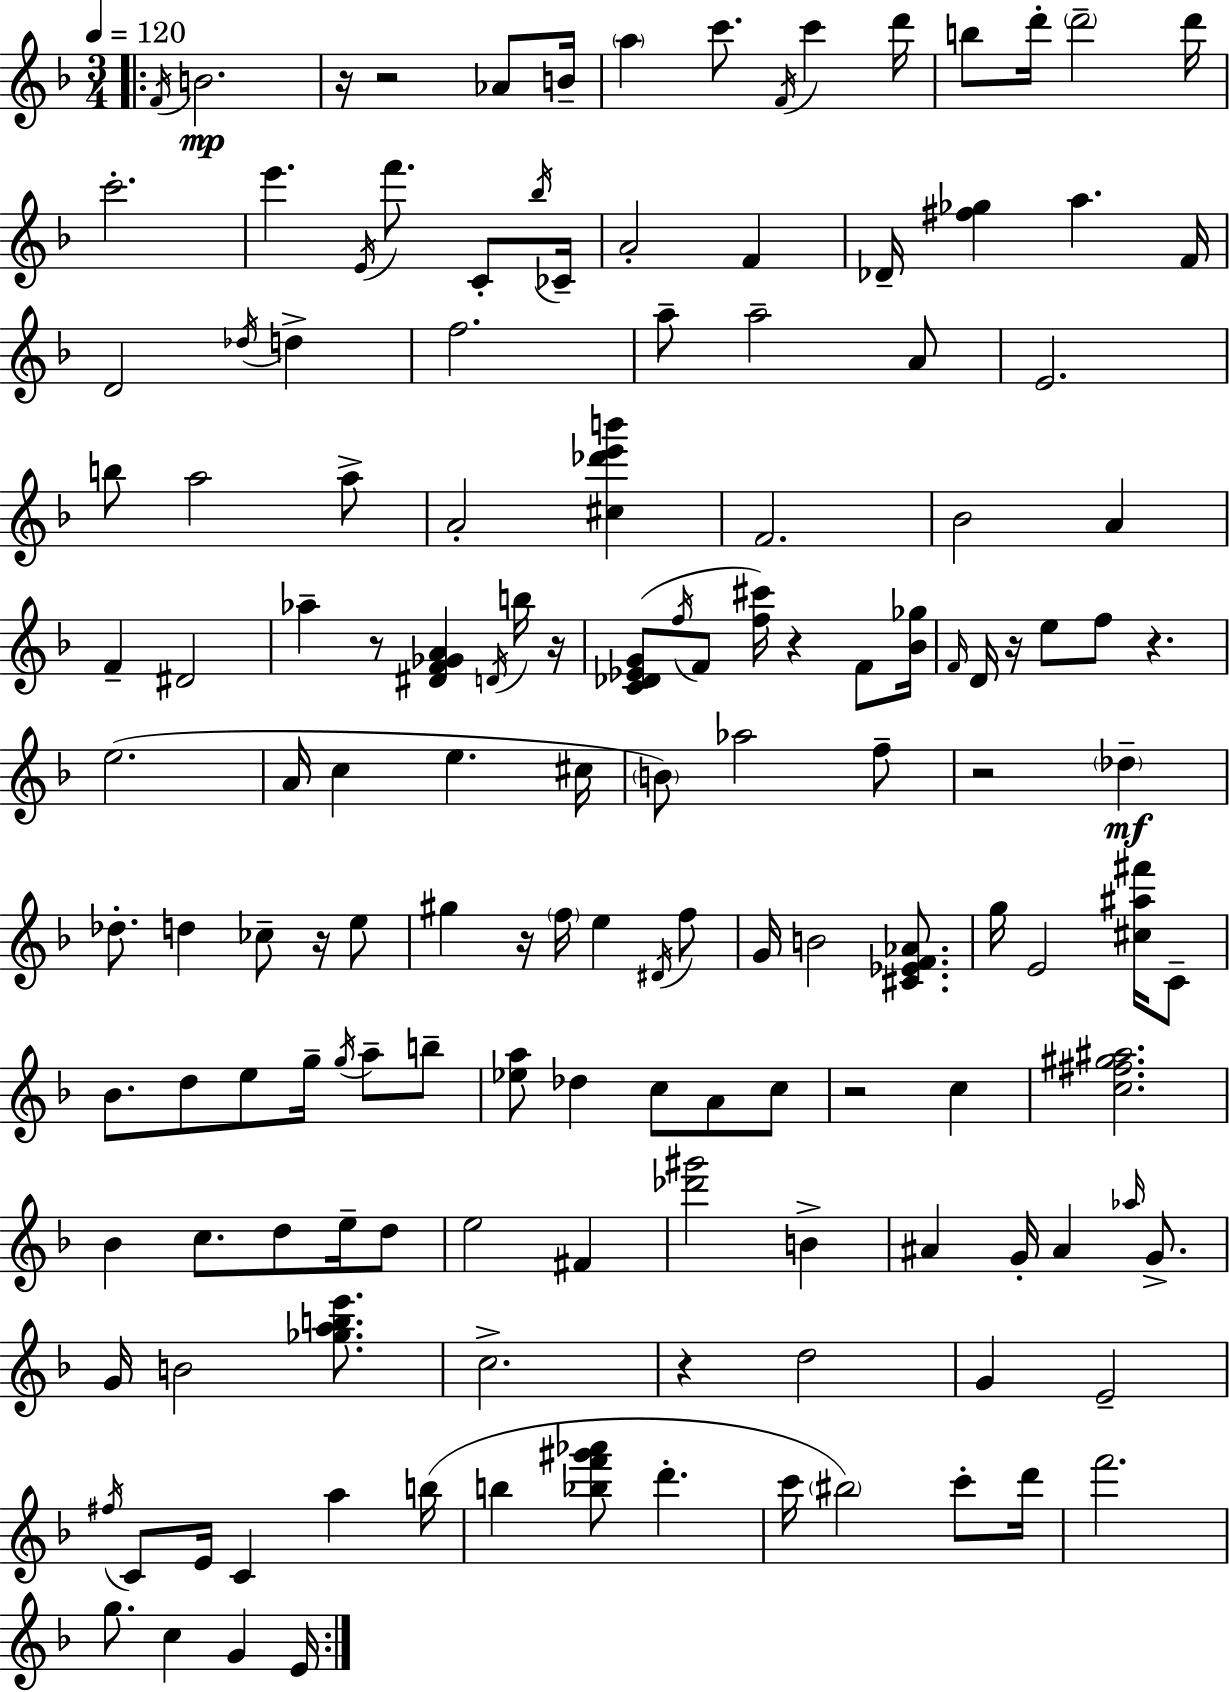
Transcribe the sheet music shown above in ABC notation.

X:1
T:
M:3/4
L:1/8
Q:1/4=120
K:F
|: {/F/2} !mp!=B6 | z/2 z4 _A !tenuto!=B/2 | a2 c'3/2 {/F/2} c'2 d'/2 | =b .d'/2 !tenuto!d'4 d'/2 |
.c'6 | e'3 {/E/2} f'3/2 .C {/b/2} !tenuto!_C/2 | .A4 F2 | !tenuto!_D/2 [^f_g]2 a3 =F/2 |
D4 {/_d/2} !accent!=d2 | f6 | !tenuto!a !tenuto!a4 A | E6 |
=b a4 !accent!a | .A4 [^c_d'e'=b']2 | F6 | B4 A2 |
!tenuto!F2 ^D4 | !tenuto!_a2 z [^DF_G=A]2 {/=D/2} =b/2 z/2 | ([C_D_EG] {/f/2} F [f^c']/2) z2 F [B_g]/2 | {F/2} D/2 z/2 e f z3 |
(e6 | A/2 c2 e3 ^c/2 | =B) _a4 !tenuto!f | z4 !mf!!tenuto!_d2 |
._d3/2 =d2 !tenuto!_c z/2 e | ^g2 z/2 f/2 e2 {/^D/2} f | G/2 =B4 [^C_EF_A]3/2 | g/2 E4 [^c^a^f']/2 !tenuto!=C |
B3/2 d e !tenuto!g/2 {/g/2} !tenuto!a !tenuto!=b | [_ea] _d2 c A c | z4 c2 | [c^f^g^a]6 |
B2 c3/2 d !tenuto!e/2 d | e4 ^F2 | [_d'^g']4 !accent!=B2 | ^A2 .G/2 ^A2 {_a/2} !accent!G3/2 |
G/2 =B4 [_ga=be']3/2 | !accent!c6 | z2 d4 | G2 !tenuto!E4 |
{/^f/2} C E/2 C2 a2 (=b/2 | =b2 [_bf'^g'_a'] .d'3 | c'/2 ^b4) .c' d'/2 | f'6 |
g3/2 c2 G2 E/2 :|